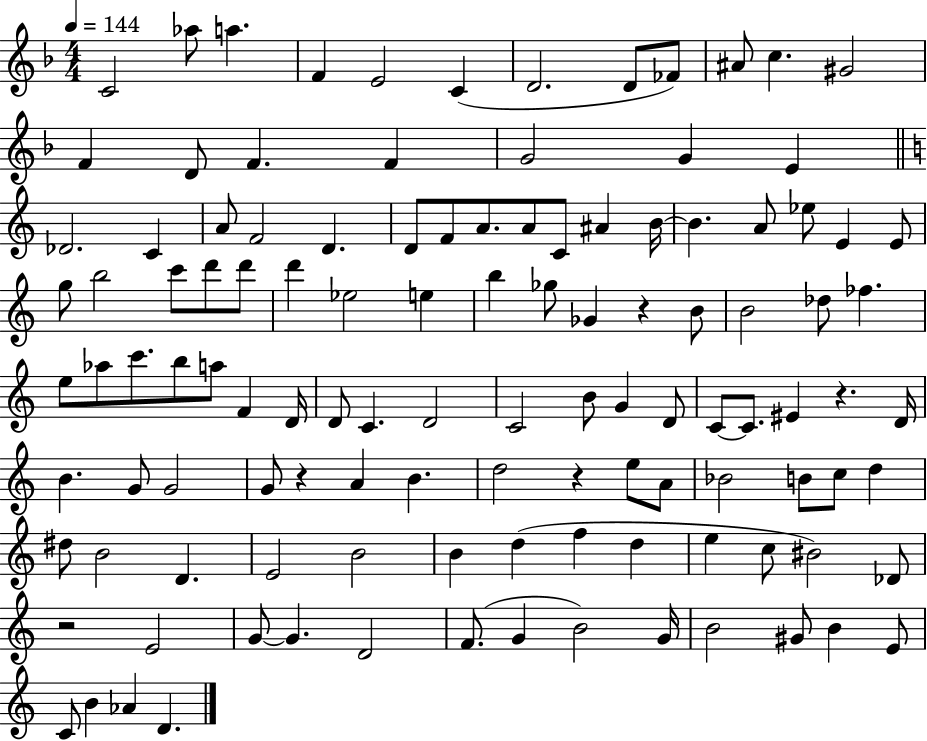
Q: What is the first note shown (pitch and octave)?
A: C4